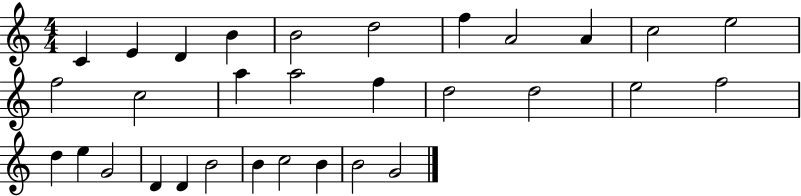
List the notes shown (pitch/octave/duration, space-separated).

C4/q E4/q D4/q B4/q B4/h D5/h F5/q A4/h A4/q C5/h E5/h F5/h C5/h A5/q A5/h F5/q D5/h D5/h E5/h F5/h D5/q E5/q G4/h D4/q D4/q B4/h B4/q C5/h B4/q B4/h G4/h